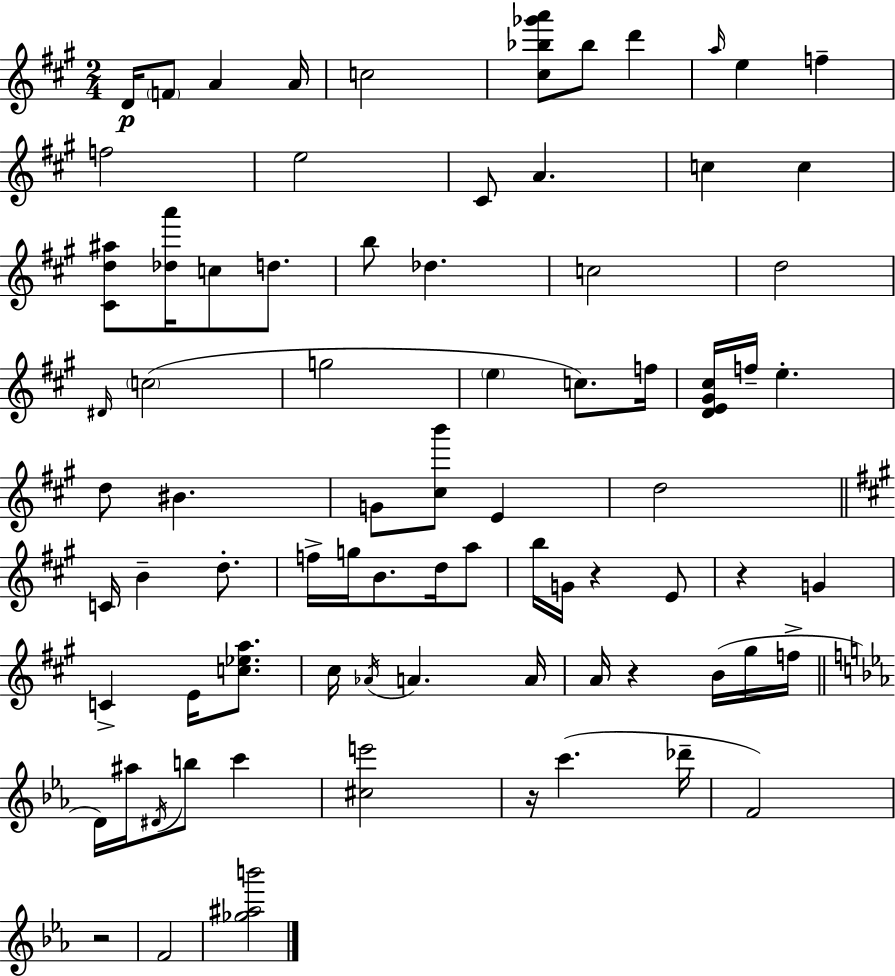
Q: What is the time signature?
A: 2/4